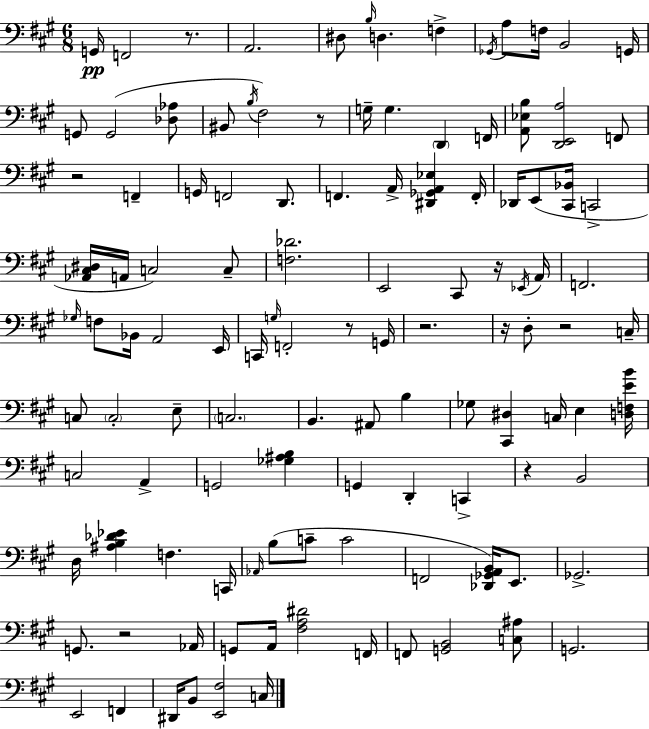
{
  \clef bass
  \numericTimeSignature
  \time 6/8
  \key a \major
  g,16\pp f,2 r8. | a,2. | dis8 \grace { b16 } d4. f4-> | \acciaccatura { ges,16 } a8 f16 b,2 g,16 | \break g,8 g,2( <des aes>8 | bis,8 \acciaccatura { b16 }) fis2 r8 | g16-- g4. \parenthesize d,4 f,16 | <a, ees b>8 <d, e, a>2 f,8 | \break r2 f,4-- | g,16 f,2 d,8. | f,4. a,16-> <dis, ges, a, ees>4 f,16-. | des,16 e,8( <cis, bes,>16 c,2-> | \break <aes, cis dis>16 a,16 c2) c8-- | <f des'>2. | e,2 cis,8 r16 \acciaccatura { ees,16 } a,16 | f,2. | \break \grace { ges16 } f8 bes,16 a,2 e,16 | c,16 \grace { g16 } f,2-. r8 g,16 | r2. | r16 d8-. r2 c16-- | \break c8 \parenthesize c2-. e8-- | \parenthesize c2. | b,4. ais,8 b4 | ges8 <cis, dis>4 c16 e4 <d f e' b'>16 | \break c2 a,4-> | g,2 <ges ais b>4 | g,4 d,4-. c,4-> | r4 b,2 | \break d16 <ais b des' ees'>4 f4. c,16 | \grace { aes,16 }( b8 c'8-- c'2 | f,2 <des, ges, a, b,>16) e,8. | ges,2.-> | \break g,8. r2 aes,16 | g,8 a,16 <fis a dis'>2 f,16 | f,8 <g, b,>2 <c ais>8 | g,2. | \break e,2 f,4 | dis,16 b,8 <e, fis>2 c16 | \bar "|."
}